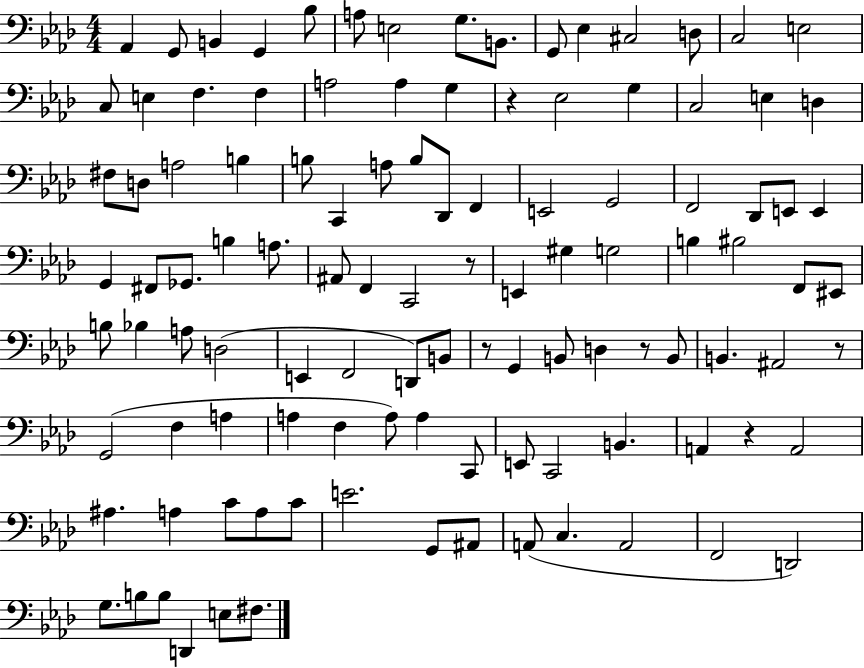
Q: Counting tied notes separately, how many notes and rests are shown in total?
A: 110